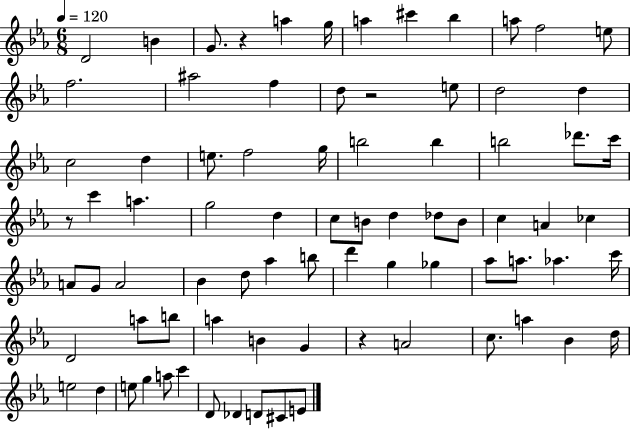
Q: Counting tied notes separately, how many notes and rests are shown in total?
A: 80